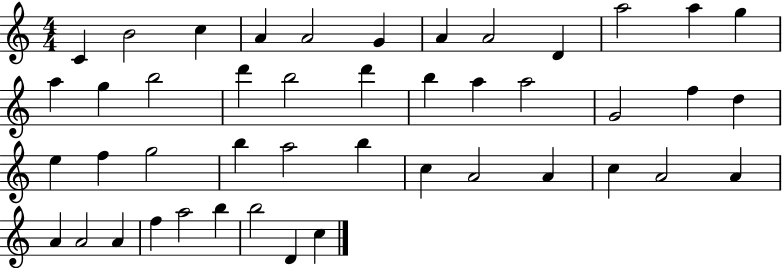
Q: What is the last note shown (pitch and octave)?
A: C5